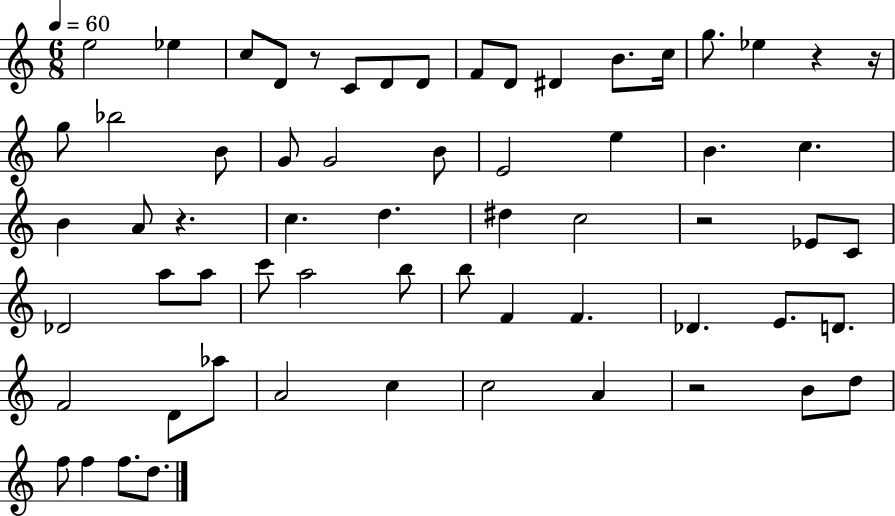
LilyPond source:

{
  \clef treble
  \numericTimeSignature
  \time 6/8
  \key c \major
  \tempo 4 = 60
  e''2 ees''4 | c''8 d'8 r8 c'8 d'8 d'8 | f'8 d'8 dis'4 b'8. c''16 | g''8. ees''4 r4 r16 | \break g''8 bes''2 b'8 | g'8 g'2 b'8 | e'2 e''4 | b'4. c''4. | \break b'4 a'8 r4. | c''4. d''4. | dis''4 c''2 | r2 ees'8 c'8 | \break des'2 a''8 a''8 | c'''8 a''2 b''8 | b''8 f'4 f'4. | des'4. e'8. d'8. | \break f'2 d'8 aes''8 | a'2 c''4 | c''2 a'4 | r2 b'8 d''8 | \break f''8 f''4 f''8. d''8. | \bar "|."
}